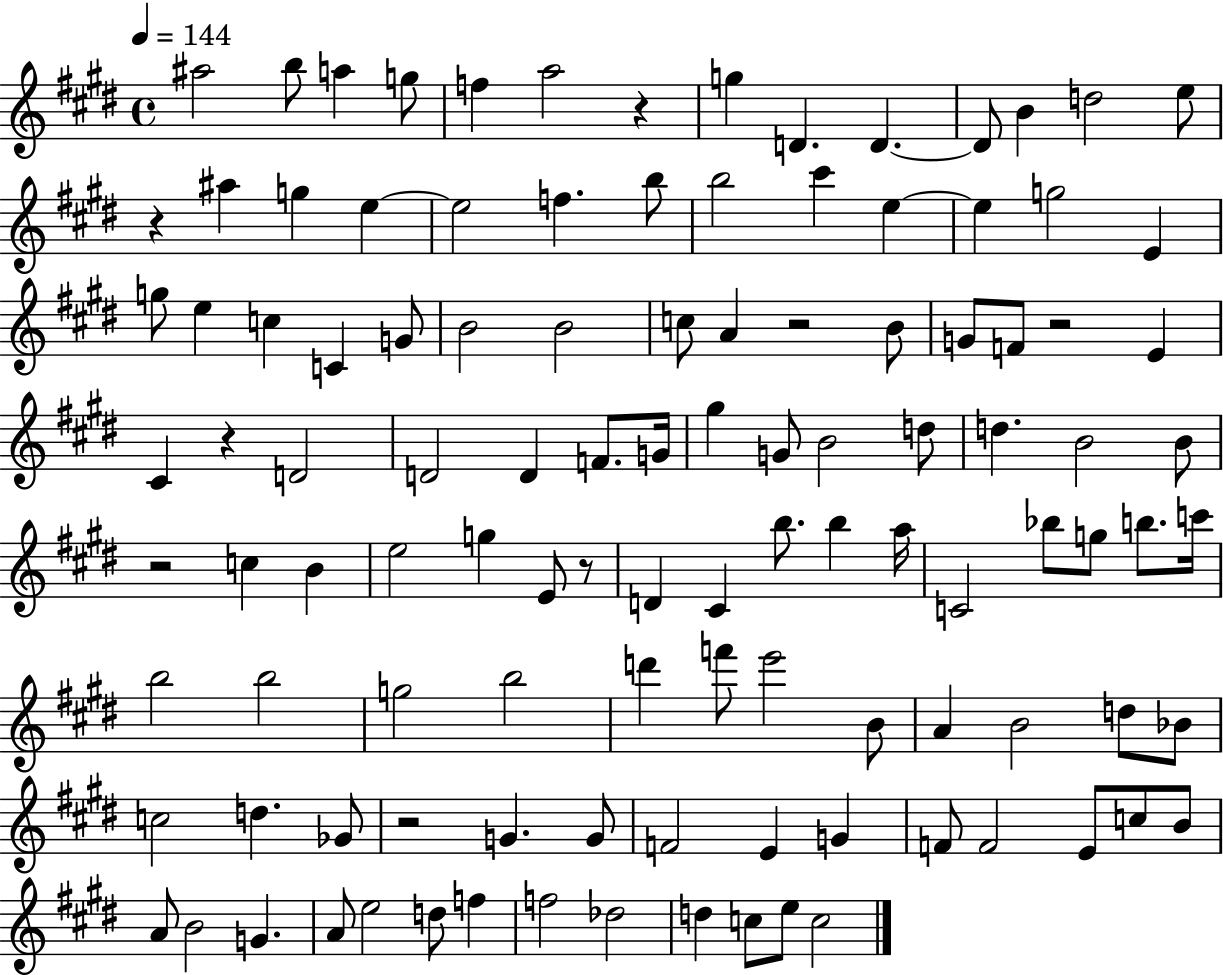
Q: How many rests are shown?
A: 8